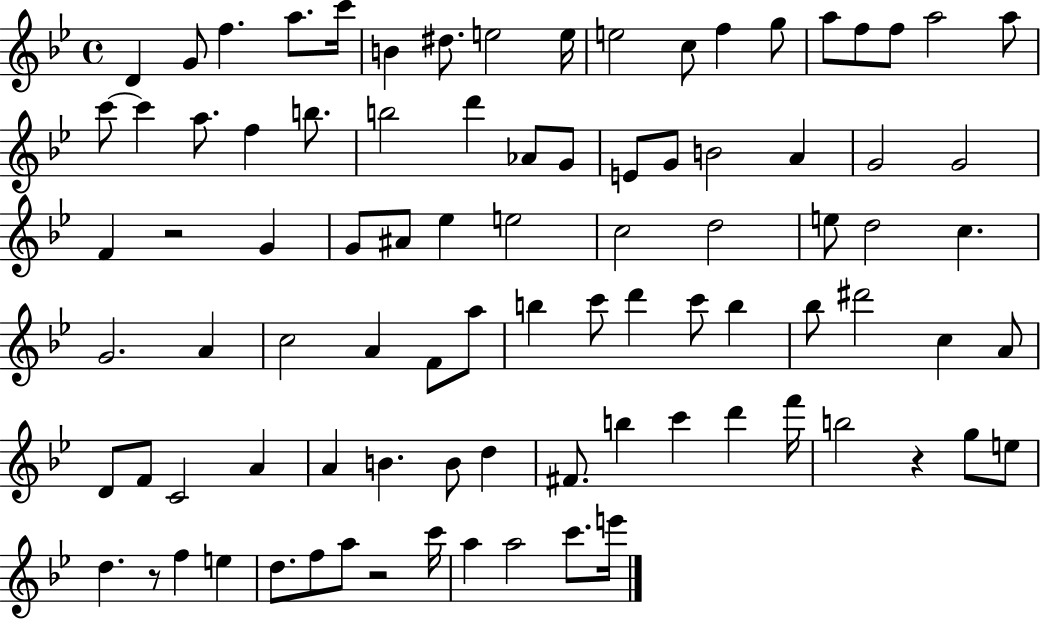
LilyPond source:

{
  \clef treble
  \time 4/4
  \defaultTimeSignature
  \key bes \major
  d'4 g'8 f''4. a''8. c'''16 | b'4 dis''8. e''2 e''16 | e''2 c''8 f''4 g''8 | a''8 f''8 f''8 a''2 a''8 | \break c'''8~ c'''4 a''8. f''4 b''8. | b''2 d'''4 aes'8 g'8 | e'8 g'8 b'2 a'4 | g'2 g'2 | \break f'4 r2 g'4 | g'8 ais'8 ees''4 e''2 | c''2 d''2 | e''8 d''2 c''4. | \break g'2. a'4 | c''2 a'4 f'8 a''8 | b''4 c'''8 d'''4 c'''8 b''4 | bes''8 dis'''2 c''4 a'8 | \break d'8 f'8 c'2 a'4 | a'4 b'4. b'8 d''4 | fis'8. b''4 c'''4 d'''4 f'''16 | b''2 r4 g''8 e''8 | \break d''4. r8 f''4 e''4 | d''8. f''8 a''8 r2 c'''16 | a''4 a''2 c'''8. e'''16 | \bar "|."
}